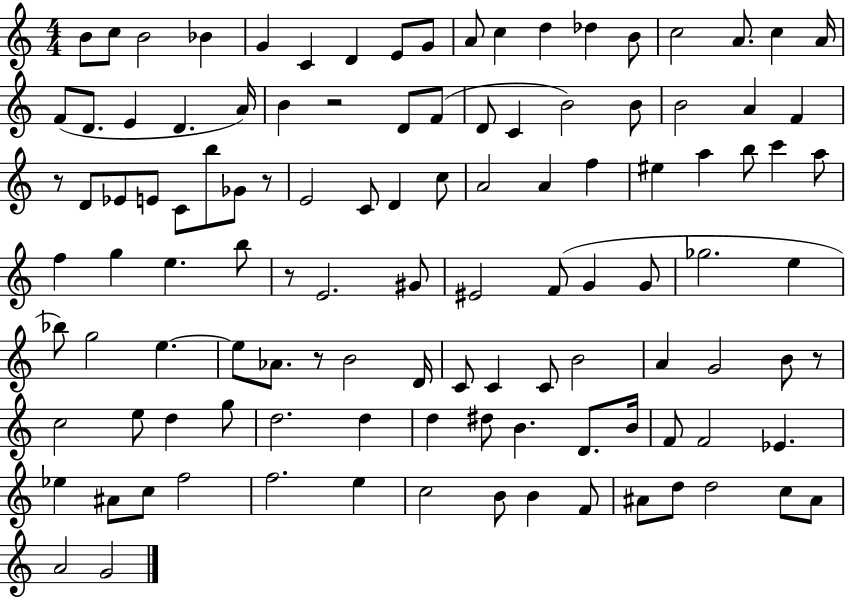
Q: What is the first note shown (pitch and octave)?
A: B4